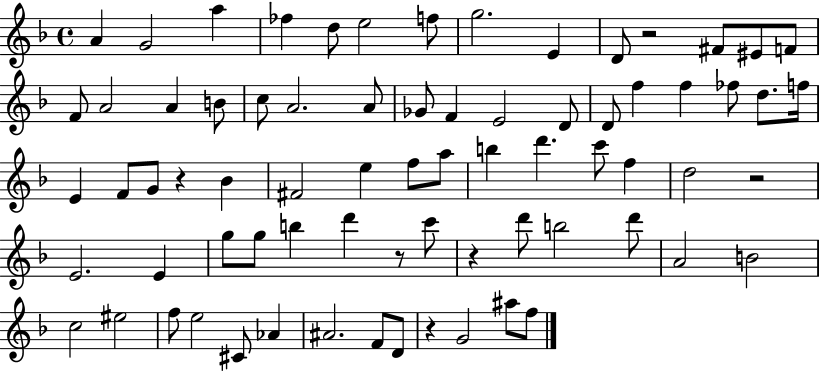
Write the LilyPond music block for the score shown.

{
  \clef treble
  \time 4/4
  \defaultTimeSignature
  \key f \major
  a'4 g'2 a''4 | fes''4 d''8 e''2 f''8 | g''2. e'4 | d'8 r2 fis'8 eis'8 f'8 | \break f'8 a'2 a'4 b'8 | c''8 a'2. a'8 | ges'8 f'4 e'2 d'8 | d'8 f''4 f''4 fes''8 d''8. f''16 | \break e'4 f'8 g'8 r4 bes'4 | fis'2 e''4 f''8 a''8 | b''4 d'''4. c'''8 f''4 | d''2 r2 | \break e'2. e'4 | g''8 g''8 b''4 d'''4 r8 c'''8 | r4 d'''8 b''2 d'''8 | a'2 b'2 | \break c''2 eis''2 | f''8 e''2 cis'8 aes'4 | ais'2. f'8 d'8 | r4 g'2 ais''8 f''8 | \break \bar "|."
}